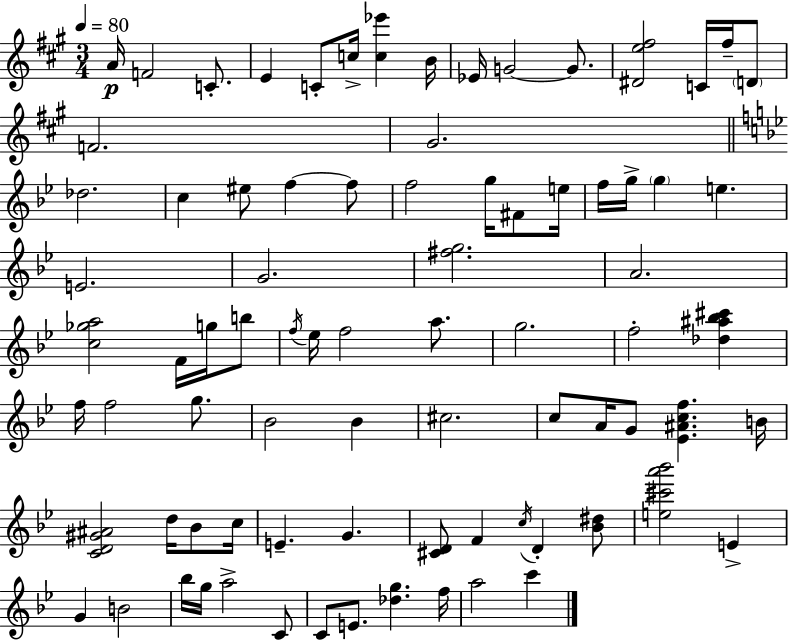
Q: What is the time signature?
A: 3/4